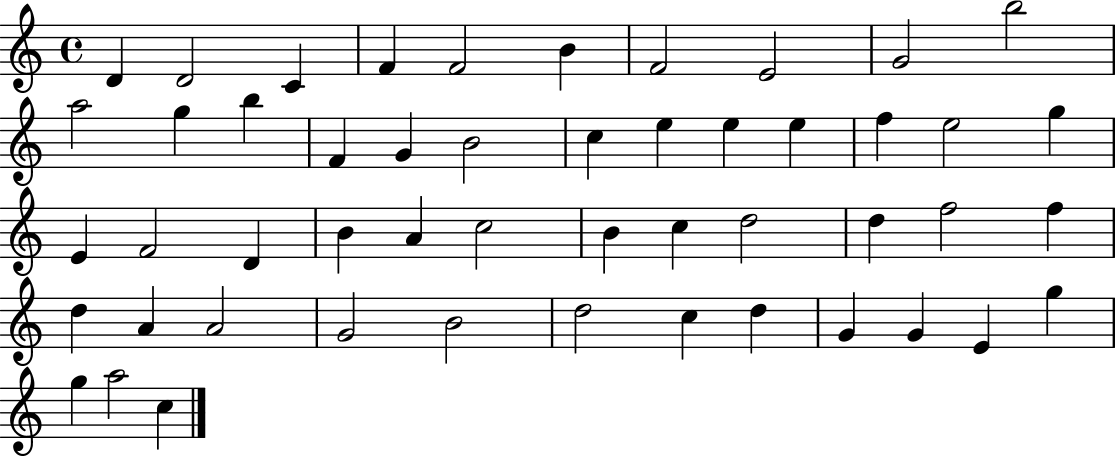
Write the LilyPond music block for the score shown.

{
  \clef treble
  \time 4/4
  \defaultTimeSignature
  \key c \major
  d'4 d'2 c'4 | f'4 f'2 b'4 | f'2 e'2 | g'2 b''2 | \break a''2 g''4 b''4 | f'4 g'4 b'2 | c''4 e''4 e''4 e''4 | f''4 e''2 g''4 | \break e'4 f'2 d'4 | b'4 a'4 c''2 | b'4 c''4 d''2 | d''4 f''2 f''4 | \break d''4 a'4 a'2 | g'2 b'2 | d''2 c''4 d''4 | g'4 g'4 e'4 g''4 | \break g''4 a''2 c''4 | \bar "|."
}